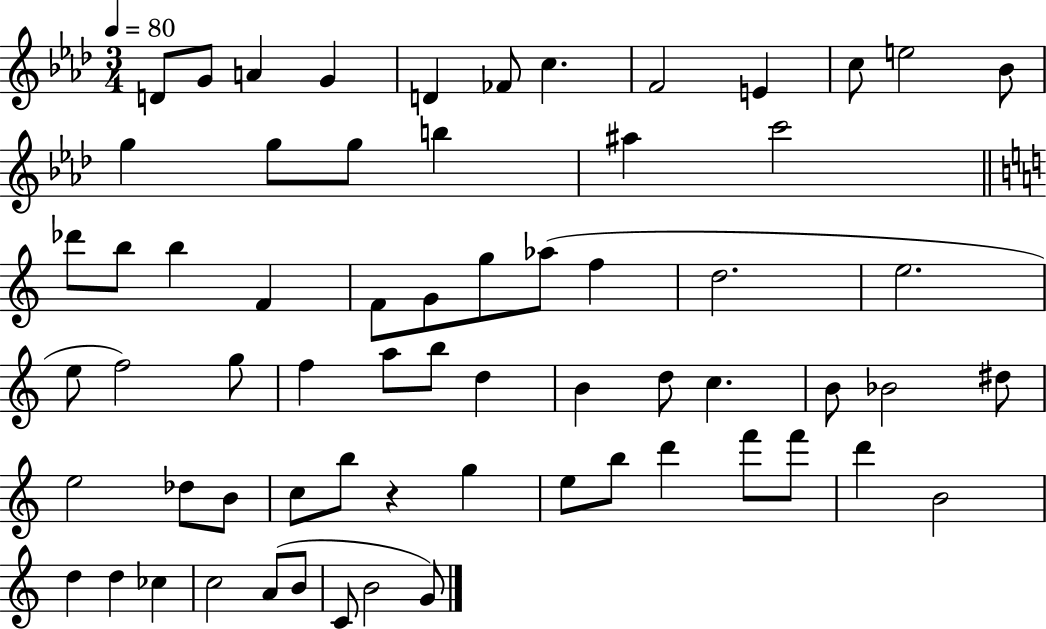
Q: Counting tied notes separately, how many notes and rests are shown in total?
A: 65